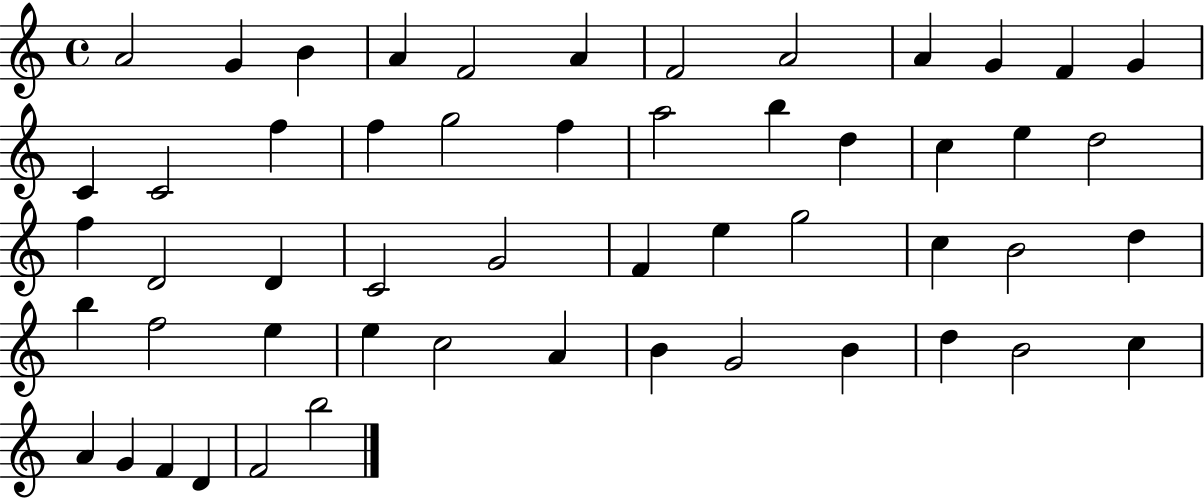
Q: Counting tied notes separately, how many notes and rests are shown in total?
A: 53